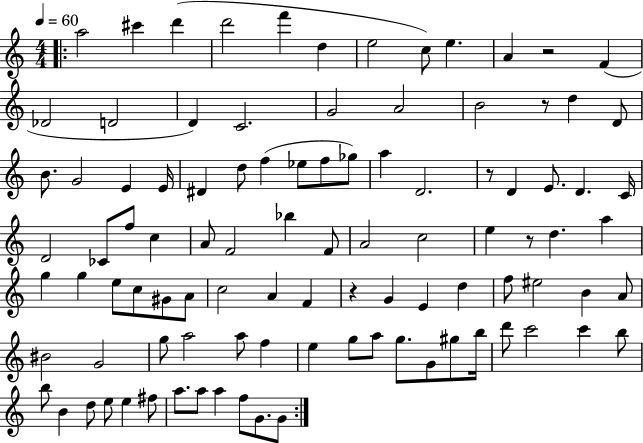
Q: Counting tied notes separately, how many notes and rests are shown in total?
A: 99